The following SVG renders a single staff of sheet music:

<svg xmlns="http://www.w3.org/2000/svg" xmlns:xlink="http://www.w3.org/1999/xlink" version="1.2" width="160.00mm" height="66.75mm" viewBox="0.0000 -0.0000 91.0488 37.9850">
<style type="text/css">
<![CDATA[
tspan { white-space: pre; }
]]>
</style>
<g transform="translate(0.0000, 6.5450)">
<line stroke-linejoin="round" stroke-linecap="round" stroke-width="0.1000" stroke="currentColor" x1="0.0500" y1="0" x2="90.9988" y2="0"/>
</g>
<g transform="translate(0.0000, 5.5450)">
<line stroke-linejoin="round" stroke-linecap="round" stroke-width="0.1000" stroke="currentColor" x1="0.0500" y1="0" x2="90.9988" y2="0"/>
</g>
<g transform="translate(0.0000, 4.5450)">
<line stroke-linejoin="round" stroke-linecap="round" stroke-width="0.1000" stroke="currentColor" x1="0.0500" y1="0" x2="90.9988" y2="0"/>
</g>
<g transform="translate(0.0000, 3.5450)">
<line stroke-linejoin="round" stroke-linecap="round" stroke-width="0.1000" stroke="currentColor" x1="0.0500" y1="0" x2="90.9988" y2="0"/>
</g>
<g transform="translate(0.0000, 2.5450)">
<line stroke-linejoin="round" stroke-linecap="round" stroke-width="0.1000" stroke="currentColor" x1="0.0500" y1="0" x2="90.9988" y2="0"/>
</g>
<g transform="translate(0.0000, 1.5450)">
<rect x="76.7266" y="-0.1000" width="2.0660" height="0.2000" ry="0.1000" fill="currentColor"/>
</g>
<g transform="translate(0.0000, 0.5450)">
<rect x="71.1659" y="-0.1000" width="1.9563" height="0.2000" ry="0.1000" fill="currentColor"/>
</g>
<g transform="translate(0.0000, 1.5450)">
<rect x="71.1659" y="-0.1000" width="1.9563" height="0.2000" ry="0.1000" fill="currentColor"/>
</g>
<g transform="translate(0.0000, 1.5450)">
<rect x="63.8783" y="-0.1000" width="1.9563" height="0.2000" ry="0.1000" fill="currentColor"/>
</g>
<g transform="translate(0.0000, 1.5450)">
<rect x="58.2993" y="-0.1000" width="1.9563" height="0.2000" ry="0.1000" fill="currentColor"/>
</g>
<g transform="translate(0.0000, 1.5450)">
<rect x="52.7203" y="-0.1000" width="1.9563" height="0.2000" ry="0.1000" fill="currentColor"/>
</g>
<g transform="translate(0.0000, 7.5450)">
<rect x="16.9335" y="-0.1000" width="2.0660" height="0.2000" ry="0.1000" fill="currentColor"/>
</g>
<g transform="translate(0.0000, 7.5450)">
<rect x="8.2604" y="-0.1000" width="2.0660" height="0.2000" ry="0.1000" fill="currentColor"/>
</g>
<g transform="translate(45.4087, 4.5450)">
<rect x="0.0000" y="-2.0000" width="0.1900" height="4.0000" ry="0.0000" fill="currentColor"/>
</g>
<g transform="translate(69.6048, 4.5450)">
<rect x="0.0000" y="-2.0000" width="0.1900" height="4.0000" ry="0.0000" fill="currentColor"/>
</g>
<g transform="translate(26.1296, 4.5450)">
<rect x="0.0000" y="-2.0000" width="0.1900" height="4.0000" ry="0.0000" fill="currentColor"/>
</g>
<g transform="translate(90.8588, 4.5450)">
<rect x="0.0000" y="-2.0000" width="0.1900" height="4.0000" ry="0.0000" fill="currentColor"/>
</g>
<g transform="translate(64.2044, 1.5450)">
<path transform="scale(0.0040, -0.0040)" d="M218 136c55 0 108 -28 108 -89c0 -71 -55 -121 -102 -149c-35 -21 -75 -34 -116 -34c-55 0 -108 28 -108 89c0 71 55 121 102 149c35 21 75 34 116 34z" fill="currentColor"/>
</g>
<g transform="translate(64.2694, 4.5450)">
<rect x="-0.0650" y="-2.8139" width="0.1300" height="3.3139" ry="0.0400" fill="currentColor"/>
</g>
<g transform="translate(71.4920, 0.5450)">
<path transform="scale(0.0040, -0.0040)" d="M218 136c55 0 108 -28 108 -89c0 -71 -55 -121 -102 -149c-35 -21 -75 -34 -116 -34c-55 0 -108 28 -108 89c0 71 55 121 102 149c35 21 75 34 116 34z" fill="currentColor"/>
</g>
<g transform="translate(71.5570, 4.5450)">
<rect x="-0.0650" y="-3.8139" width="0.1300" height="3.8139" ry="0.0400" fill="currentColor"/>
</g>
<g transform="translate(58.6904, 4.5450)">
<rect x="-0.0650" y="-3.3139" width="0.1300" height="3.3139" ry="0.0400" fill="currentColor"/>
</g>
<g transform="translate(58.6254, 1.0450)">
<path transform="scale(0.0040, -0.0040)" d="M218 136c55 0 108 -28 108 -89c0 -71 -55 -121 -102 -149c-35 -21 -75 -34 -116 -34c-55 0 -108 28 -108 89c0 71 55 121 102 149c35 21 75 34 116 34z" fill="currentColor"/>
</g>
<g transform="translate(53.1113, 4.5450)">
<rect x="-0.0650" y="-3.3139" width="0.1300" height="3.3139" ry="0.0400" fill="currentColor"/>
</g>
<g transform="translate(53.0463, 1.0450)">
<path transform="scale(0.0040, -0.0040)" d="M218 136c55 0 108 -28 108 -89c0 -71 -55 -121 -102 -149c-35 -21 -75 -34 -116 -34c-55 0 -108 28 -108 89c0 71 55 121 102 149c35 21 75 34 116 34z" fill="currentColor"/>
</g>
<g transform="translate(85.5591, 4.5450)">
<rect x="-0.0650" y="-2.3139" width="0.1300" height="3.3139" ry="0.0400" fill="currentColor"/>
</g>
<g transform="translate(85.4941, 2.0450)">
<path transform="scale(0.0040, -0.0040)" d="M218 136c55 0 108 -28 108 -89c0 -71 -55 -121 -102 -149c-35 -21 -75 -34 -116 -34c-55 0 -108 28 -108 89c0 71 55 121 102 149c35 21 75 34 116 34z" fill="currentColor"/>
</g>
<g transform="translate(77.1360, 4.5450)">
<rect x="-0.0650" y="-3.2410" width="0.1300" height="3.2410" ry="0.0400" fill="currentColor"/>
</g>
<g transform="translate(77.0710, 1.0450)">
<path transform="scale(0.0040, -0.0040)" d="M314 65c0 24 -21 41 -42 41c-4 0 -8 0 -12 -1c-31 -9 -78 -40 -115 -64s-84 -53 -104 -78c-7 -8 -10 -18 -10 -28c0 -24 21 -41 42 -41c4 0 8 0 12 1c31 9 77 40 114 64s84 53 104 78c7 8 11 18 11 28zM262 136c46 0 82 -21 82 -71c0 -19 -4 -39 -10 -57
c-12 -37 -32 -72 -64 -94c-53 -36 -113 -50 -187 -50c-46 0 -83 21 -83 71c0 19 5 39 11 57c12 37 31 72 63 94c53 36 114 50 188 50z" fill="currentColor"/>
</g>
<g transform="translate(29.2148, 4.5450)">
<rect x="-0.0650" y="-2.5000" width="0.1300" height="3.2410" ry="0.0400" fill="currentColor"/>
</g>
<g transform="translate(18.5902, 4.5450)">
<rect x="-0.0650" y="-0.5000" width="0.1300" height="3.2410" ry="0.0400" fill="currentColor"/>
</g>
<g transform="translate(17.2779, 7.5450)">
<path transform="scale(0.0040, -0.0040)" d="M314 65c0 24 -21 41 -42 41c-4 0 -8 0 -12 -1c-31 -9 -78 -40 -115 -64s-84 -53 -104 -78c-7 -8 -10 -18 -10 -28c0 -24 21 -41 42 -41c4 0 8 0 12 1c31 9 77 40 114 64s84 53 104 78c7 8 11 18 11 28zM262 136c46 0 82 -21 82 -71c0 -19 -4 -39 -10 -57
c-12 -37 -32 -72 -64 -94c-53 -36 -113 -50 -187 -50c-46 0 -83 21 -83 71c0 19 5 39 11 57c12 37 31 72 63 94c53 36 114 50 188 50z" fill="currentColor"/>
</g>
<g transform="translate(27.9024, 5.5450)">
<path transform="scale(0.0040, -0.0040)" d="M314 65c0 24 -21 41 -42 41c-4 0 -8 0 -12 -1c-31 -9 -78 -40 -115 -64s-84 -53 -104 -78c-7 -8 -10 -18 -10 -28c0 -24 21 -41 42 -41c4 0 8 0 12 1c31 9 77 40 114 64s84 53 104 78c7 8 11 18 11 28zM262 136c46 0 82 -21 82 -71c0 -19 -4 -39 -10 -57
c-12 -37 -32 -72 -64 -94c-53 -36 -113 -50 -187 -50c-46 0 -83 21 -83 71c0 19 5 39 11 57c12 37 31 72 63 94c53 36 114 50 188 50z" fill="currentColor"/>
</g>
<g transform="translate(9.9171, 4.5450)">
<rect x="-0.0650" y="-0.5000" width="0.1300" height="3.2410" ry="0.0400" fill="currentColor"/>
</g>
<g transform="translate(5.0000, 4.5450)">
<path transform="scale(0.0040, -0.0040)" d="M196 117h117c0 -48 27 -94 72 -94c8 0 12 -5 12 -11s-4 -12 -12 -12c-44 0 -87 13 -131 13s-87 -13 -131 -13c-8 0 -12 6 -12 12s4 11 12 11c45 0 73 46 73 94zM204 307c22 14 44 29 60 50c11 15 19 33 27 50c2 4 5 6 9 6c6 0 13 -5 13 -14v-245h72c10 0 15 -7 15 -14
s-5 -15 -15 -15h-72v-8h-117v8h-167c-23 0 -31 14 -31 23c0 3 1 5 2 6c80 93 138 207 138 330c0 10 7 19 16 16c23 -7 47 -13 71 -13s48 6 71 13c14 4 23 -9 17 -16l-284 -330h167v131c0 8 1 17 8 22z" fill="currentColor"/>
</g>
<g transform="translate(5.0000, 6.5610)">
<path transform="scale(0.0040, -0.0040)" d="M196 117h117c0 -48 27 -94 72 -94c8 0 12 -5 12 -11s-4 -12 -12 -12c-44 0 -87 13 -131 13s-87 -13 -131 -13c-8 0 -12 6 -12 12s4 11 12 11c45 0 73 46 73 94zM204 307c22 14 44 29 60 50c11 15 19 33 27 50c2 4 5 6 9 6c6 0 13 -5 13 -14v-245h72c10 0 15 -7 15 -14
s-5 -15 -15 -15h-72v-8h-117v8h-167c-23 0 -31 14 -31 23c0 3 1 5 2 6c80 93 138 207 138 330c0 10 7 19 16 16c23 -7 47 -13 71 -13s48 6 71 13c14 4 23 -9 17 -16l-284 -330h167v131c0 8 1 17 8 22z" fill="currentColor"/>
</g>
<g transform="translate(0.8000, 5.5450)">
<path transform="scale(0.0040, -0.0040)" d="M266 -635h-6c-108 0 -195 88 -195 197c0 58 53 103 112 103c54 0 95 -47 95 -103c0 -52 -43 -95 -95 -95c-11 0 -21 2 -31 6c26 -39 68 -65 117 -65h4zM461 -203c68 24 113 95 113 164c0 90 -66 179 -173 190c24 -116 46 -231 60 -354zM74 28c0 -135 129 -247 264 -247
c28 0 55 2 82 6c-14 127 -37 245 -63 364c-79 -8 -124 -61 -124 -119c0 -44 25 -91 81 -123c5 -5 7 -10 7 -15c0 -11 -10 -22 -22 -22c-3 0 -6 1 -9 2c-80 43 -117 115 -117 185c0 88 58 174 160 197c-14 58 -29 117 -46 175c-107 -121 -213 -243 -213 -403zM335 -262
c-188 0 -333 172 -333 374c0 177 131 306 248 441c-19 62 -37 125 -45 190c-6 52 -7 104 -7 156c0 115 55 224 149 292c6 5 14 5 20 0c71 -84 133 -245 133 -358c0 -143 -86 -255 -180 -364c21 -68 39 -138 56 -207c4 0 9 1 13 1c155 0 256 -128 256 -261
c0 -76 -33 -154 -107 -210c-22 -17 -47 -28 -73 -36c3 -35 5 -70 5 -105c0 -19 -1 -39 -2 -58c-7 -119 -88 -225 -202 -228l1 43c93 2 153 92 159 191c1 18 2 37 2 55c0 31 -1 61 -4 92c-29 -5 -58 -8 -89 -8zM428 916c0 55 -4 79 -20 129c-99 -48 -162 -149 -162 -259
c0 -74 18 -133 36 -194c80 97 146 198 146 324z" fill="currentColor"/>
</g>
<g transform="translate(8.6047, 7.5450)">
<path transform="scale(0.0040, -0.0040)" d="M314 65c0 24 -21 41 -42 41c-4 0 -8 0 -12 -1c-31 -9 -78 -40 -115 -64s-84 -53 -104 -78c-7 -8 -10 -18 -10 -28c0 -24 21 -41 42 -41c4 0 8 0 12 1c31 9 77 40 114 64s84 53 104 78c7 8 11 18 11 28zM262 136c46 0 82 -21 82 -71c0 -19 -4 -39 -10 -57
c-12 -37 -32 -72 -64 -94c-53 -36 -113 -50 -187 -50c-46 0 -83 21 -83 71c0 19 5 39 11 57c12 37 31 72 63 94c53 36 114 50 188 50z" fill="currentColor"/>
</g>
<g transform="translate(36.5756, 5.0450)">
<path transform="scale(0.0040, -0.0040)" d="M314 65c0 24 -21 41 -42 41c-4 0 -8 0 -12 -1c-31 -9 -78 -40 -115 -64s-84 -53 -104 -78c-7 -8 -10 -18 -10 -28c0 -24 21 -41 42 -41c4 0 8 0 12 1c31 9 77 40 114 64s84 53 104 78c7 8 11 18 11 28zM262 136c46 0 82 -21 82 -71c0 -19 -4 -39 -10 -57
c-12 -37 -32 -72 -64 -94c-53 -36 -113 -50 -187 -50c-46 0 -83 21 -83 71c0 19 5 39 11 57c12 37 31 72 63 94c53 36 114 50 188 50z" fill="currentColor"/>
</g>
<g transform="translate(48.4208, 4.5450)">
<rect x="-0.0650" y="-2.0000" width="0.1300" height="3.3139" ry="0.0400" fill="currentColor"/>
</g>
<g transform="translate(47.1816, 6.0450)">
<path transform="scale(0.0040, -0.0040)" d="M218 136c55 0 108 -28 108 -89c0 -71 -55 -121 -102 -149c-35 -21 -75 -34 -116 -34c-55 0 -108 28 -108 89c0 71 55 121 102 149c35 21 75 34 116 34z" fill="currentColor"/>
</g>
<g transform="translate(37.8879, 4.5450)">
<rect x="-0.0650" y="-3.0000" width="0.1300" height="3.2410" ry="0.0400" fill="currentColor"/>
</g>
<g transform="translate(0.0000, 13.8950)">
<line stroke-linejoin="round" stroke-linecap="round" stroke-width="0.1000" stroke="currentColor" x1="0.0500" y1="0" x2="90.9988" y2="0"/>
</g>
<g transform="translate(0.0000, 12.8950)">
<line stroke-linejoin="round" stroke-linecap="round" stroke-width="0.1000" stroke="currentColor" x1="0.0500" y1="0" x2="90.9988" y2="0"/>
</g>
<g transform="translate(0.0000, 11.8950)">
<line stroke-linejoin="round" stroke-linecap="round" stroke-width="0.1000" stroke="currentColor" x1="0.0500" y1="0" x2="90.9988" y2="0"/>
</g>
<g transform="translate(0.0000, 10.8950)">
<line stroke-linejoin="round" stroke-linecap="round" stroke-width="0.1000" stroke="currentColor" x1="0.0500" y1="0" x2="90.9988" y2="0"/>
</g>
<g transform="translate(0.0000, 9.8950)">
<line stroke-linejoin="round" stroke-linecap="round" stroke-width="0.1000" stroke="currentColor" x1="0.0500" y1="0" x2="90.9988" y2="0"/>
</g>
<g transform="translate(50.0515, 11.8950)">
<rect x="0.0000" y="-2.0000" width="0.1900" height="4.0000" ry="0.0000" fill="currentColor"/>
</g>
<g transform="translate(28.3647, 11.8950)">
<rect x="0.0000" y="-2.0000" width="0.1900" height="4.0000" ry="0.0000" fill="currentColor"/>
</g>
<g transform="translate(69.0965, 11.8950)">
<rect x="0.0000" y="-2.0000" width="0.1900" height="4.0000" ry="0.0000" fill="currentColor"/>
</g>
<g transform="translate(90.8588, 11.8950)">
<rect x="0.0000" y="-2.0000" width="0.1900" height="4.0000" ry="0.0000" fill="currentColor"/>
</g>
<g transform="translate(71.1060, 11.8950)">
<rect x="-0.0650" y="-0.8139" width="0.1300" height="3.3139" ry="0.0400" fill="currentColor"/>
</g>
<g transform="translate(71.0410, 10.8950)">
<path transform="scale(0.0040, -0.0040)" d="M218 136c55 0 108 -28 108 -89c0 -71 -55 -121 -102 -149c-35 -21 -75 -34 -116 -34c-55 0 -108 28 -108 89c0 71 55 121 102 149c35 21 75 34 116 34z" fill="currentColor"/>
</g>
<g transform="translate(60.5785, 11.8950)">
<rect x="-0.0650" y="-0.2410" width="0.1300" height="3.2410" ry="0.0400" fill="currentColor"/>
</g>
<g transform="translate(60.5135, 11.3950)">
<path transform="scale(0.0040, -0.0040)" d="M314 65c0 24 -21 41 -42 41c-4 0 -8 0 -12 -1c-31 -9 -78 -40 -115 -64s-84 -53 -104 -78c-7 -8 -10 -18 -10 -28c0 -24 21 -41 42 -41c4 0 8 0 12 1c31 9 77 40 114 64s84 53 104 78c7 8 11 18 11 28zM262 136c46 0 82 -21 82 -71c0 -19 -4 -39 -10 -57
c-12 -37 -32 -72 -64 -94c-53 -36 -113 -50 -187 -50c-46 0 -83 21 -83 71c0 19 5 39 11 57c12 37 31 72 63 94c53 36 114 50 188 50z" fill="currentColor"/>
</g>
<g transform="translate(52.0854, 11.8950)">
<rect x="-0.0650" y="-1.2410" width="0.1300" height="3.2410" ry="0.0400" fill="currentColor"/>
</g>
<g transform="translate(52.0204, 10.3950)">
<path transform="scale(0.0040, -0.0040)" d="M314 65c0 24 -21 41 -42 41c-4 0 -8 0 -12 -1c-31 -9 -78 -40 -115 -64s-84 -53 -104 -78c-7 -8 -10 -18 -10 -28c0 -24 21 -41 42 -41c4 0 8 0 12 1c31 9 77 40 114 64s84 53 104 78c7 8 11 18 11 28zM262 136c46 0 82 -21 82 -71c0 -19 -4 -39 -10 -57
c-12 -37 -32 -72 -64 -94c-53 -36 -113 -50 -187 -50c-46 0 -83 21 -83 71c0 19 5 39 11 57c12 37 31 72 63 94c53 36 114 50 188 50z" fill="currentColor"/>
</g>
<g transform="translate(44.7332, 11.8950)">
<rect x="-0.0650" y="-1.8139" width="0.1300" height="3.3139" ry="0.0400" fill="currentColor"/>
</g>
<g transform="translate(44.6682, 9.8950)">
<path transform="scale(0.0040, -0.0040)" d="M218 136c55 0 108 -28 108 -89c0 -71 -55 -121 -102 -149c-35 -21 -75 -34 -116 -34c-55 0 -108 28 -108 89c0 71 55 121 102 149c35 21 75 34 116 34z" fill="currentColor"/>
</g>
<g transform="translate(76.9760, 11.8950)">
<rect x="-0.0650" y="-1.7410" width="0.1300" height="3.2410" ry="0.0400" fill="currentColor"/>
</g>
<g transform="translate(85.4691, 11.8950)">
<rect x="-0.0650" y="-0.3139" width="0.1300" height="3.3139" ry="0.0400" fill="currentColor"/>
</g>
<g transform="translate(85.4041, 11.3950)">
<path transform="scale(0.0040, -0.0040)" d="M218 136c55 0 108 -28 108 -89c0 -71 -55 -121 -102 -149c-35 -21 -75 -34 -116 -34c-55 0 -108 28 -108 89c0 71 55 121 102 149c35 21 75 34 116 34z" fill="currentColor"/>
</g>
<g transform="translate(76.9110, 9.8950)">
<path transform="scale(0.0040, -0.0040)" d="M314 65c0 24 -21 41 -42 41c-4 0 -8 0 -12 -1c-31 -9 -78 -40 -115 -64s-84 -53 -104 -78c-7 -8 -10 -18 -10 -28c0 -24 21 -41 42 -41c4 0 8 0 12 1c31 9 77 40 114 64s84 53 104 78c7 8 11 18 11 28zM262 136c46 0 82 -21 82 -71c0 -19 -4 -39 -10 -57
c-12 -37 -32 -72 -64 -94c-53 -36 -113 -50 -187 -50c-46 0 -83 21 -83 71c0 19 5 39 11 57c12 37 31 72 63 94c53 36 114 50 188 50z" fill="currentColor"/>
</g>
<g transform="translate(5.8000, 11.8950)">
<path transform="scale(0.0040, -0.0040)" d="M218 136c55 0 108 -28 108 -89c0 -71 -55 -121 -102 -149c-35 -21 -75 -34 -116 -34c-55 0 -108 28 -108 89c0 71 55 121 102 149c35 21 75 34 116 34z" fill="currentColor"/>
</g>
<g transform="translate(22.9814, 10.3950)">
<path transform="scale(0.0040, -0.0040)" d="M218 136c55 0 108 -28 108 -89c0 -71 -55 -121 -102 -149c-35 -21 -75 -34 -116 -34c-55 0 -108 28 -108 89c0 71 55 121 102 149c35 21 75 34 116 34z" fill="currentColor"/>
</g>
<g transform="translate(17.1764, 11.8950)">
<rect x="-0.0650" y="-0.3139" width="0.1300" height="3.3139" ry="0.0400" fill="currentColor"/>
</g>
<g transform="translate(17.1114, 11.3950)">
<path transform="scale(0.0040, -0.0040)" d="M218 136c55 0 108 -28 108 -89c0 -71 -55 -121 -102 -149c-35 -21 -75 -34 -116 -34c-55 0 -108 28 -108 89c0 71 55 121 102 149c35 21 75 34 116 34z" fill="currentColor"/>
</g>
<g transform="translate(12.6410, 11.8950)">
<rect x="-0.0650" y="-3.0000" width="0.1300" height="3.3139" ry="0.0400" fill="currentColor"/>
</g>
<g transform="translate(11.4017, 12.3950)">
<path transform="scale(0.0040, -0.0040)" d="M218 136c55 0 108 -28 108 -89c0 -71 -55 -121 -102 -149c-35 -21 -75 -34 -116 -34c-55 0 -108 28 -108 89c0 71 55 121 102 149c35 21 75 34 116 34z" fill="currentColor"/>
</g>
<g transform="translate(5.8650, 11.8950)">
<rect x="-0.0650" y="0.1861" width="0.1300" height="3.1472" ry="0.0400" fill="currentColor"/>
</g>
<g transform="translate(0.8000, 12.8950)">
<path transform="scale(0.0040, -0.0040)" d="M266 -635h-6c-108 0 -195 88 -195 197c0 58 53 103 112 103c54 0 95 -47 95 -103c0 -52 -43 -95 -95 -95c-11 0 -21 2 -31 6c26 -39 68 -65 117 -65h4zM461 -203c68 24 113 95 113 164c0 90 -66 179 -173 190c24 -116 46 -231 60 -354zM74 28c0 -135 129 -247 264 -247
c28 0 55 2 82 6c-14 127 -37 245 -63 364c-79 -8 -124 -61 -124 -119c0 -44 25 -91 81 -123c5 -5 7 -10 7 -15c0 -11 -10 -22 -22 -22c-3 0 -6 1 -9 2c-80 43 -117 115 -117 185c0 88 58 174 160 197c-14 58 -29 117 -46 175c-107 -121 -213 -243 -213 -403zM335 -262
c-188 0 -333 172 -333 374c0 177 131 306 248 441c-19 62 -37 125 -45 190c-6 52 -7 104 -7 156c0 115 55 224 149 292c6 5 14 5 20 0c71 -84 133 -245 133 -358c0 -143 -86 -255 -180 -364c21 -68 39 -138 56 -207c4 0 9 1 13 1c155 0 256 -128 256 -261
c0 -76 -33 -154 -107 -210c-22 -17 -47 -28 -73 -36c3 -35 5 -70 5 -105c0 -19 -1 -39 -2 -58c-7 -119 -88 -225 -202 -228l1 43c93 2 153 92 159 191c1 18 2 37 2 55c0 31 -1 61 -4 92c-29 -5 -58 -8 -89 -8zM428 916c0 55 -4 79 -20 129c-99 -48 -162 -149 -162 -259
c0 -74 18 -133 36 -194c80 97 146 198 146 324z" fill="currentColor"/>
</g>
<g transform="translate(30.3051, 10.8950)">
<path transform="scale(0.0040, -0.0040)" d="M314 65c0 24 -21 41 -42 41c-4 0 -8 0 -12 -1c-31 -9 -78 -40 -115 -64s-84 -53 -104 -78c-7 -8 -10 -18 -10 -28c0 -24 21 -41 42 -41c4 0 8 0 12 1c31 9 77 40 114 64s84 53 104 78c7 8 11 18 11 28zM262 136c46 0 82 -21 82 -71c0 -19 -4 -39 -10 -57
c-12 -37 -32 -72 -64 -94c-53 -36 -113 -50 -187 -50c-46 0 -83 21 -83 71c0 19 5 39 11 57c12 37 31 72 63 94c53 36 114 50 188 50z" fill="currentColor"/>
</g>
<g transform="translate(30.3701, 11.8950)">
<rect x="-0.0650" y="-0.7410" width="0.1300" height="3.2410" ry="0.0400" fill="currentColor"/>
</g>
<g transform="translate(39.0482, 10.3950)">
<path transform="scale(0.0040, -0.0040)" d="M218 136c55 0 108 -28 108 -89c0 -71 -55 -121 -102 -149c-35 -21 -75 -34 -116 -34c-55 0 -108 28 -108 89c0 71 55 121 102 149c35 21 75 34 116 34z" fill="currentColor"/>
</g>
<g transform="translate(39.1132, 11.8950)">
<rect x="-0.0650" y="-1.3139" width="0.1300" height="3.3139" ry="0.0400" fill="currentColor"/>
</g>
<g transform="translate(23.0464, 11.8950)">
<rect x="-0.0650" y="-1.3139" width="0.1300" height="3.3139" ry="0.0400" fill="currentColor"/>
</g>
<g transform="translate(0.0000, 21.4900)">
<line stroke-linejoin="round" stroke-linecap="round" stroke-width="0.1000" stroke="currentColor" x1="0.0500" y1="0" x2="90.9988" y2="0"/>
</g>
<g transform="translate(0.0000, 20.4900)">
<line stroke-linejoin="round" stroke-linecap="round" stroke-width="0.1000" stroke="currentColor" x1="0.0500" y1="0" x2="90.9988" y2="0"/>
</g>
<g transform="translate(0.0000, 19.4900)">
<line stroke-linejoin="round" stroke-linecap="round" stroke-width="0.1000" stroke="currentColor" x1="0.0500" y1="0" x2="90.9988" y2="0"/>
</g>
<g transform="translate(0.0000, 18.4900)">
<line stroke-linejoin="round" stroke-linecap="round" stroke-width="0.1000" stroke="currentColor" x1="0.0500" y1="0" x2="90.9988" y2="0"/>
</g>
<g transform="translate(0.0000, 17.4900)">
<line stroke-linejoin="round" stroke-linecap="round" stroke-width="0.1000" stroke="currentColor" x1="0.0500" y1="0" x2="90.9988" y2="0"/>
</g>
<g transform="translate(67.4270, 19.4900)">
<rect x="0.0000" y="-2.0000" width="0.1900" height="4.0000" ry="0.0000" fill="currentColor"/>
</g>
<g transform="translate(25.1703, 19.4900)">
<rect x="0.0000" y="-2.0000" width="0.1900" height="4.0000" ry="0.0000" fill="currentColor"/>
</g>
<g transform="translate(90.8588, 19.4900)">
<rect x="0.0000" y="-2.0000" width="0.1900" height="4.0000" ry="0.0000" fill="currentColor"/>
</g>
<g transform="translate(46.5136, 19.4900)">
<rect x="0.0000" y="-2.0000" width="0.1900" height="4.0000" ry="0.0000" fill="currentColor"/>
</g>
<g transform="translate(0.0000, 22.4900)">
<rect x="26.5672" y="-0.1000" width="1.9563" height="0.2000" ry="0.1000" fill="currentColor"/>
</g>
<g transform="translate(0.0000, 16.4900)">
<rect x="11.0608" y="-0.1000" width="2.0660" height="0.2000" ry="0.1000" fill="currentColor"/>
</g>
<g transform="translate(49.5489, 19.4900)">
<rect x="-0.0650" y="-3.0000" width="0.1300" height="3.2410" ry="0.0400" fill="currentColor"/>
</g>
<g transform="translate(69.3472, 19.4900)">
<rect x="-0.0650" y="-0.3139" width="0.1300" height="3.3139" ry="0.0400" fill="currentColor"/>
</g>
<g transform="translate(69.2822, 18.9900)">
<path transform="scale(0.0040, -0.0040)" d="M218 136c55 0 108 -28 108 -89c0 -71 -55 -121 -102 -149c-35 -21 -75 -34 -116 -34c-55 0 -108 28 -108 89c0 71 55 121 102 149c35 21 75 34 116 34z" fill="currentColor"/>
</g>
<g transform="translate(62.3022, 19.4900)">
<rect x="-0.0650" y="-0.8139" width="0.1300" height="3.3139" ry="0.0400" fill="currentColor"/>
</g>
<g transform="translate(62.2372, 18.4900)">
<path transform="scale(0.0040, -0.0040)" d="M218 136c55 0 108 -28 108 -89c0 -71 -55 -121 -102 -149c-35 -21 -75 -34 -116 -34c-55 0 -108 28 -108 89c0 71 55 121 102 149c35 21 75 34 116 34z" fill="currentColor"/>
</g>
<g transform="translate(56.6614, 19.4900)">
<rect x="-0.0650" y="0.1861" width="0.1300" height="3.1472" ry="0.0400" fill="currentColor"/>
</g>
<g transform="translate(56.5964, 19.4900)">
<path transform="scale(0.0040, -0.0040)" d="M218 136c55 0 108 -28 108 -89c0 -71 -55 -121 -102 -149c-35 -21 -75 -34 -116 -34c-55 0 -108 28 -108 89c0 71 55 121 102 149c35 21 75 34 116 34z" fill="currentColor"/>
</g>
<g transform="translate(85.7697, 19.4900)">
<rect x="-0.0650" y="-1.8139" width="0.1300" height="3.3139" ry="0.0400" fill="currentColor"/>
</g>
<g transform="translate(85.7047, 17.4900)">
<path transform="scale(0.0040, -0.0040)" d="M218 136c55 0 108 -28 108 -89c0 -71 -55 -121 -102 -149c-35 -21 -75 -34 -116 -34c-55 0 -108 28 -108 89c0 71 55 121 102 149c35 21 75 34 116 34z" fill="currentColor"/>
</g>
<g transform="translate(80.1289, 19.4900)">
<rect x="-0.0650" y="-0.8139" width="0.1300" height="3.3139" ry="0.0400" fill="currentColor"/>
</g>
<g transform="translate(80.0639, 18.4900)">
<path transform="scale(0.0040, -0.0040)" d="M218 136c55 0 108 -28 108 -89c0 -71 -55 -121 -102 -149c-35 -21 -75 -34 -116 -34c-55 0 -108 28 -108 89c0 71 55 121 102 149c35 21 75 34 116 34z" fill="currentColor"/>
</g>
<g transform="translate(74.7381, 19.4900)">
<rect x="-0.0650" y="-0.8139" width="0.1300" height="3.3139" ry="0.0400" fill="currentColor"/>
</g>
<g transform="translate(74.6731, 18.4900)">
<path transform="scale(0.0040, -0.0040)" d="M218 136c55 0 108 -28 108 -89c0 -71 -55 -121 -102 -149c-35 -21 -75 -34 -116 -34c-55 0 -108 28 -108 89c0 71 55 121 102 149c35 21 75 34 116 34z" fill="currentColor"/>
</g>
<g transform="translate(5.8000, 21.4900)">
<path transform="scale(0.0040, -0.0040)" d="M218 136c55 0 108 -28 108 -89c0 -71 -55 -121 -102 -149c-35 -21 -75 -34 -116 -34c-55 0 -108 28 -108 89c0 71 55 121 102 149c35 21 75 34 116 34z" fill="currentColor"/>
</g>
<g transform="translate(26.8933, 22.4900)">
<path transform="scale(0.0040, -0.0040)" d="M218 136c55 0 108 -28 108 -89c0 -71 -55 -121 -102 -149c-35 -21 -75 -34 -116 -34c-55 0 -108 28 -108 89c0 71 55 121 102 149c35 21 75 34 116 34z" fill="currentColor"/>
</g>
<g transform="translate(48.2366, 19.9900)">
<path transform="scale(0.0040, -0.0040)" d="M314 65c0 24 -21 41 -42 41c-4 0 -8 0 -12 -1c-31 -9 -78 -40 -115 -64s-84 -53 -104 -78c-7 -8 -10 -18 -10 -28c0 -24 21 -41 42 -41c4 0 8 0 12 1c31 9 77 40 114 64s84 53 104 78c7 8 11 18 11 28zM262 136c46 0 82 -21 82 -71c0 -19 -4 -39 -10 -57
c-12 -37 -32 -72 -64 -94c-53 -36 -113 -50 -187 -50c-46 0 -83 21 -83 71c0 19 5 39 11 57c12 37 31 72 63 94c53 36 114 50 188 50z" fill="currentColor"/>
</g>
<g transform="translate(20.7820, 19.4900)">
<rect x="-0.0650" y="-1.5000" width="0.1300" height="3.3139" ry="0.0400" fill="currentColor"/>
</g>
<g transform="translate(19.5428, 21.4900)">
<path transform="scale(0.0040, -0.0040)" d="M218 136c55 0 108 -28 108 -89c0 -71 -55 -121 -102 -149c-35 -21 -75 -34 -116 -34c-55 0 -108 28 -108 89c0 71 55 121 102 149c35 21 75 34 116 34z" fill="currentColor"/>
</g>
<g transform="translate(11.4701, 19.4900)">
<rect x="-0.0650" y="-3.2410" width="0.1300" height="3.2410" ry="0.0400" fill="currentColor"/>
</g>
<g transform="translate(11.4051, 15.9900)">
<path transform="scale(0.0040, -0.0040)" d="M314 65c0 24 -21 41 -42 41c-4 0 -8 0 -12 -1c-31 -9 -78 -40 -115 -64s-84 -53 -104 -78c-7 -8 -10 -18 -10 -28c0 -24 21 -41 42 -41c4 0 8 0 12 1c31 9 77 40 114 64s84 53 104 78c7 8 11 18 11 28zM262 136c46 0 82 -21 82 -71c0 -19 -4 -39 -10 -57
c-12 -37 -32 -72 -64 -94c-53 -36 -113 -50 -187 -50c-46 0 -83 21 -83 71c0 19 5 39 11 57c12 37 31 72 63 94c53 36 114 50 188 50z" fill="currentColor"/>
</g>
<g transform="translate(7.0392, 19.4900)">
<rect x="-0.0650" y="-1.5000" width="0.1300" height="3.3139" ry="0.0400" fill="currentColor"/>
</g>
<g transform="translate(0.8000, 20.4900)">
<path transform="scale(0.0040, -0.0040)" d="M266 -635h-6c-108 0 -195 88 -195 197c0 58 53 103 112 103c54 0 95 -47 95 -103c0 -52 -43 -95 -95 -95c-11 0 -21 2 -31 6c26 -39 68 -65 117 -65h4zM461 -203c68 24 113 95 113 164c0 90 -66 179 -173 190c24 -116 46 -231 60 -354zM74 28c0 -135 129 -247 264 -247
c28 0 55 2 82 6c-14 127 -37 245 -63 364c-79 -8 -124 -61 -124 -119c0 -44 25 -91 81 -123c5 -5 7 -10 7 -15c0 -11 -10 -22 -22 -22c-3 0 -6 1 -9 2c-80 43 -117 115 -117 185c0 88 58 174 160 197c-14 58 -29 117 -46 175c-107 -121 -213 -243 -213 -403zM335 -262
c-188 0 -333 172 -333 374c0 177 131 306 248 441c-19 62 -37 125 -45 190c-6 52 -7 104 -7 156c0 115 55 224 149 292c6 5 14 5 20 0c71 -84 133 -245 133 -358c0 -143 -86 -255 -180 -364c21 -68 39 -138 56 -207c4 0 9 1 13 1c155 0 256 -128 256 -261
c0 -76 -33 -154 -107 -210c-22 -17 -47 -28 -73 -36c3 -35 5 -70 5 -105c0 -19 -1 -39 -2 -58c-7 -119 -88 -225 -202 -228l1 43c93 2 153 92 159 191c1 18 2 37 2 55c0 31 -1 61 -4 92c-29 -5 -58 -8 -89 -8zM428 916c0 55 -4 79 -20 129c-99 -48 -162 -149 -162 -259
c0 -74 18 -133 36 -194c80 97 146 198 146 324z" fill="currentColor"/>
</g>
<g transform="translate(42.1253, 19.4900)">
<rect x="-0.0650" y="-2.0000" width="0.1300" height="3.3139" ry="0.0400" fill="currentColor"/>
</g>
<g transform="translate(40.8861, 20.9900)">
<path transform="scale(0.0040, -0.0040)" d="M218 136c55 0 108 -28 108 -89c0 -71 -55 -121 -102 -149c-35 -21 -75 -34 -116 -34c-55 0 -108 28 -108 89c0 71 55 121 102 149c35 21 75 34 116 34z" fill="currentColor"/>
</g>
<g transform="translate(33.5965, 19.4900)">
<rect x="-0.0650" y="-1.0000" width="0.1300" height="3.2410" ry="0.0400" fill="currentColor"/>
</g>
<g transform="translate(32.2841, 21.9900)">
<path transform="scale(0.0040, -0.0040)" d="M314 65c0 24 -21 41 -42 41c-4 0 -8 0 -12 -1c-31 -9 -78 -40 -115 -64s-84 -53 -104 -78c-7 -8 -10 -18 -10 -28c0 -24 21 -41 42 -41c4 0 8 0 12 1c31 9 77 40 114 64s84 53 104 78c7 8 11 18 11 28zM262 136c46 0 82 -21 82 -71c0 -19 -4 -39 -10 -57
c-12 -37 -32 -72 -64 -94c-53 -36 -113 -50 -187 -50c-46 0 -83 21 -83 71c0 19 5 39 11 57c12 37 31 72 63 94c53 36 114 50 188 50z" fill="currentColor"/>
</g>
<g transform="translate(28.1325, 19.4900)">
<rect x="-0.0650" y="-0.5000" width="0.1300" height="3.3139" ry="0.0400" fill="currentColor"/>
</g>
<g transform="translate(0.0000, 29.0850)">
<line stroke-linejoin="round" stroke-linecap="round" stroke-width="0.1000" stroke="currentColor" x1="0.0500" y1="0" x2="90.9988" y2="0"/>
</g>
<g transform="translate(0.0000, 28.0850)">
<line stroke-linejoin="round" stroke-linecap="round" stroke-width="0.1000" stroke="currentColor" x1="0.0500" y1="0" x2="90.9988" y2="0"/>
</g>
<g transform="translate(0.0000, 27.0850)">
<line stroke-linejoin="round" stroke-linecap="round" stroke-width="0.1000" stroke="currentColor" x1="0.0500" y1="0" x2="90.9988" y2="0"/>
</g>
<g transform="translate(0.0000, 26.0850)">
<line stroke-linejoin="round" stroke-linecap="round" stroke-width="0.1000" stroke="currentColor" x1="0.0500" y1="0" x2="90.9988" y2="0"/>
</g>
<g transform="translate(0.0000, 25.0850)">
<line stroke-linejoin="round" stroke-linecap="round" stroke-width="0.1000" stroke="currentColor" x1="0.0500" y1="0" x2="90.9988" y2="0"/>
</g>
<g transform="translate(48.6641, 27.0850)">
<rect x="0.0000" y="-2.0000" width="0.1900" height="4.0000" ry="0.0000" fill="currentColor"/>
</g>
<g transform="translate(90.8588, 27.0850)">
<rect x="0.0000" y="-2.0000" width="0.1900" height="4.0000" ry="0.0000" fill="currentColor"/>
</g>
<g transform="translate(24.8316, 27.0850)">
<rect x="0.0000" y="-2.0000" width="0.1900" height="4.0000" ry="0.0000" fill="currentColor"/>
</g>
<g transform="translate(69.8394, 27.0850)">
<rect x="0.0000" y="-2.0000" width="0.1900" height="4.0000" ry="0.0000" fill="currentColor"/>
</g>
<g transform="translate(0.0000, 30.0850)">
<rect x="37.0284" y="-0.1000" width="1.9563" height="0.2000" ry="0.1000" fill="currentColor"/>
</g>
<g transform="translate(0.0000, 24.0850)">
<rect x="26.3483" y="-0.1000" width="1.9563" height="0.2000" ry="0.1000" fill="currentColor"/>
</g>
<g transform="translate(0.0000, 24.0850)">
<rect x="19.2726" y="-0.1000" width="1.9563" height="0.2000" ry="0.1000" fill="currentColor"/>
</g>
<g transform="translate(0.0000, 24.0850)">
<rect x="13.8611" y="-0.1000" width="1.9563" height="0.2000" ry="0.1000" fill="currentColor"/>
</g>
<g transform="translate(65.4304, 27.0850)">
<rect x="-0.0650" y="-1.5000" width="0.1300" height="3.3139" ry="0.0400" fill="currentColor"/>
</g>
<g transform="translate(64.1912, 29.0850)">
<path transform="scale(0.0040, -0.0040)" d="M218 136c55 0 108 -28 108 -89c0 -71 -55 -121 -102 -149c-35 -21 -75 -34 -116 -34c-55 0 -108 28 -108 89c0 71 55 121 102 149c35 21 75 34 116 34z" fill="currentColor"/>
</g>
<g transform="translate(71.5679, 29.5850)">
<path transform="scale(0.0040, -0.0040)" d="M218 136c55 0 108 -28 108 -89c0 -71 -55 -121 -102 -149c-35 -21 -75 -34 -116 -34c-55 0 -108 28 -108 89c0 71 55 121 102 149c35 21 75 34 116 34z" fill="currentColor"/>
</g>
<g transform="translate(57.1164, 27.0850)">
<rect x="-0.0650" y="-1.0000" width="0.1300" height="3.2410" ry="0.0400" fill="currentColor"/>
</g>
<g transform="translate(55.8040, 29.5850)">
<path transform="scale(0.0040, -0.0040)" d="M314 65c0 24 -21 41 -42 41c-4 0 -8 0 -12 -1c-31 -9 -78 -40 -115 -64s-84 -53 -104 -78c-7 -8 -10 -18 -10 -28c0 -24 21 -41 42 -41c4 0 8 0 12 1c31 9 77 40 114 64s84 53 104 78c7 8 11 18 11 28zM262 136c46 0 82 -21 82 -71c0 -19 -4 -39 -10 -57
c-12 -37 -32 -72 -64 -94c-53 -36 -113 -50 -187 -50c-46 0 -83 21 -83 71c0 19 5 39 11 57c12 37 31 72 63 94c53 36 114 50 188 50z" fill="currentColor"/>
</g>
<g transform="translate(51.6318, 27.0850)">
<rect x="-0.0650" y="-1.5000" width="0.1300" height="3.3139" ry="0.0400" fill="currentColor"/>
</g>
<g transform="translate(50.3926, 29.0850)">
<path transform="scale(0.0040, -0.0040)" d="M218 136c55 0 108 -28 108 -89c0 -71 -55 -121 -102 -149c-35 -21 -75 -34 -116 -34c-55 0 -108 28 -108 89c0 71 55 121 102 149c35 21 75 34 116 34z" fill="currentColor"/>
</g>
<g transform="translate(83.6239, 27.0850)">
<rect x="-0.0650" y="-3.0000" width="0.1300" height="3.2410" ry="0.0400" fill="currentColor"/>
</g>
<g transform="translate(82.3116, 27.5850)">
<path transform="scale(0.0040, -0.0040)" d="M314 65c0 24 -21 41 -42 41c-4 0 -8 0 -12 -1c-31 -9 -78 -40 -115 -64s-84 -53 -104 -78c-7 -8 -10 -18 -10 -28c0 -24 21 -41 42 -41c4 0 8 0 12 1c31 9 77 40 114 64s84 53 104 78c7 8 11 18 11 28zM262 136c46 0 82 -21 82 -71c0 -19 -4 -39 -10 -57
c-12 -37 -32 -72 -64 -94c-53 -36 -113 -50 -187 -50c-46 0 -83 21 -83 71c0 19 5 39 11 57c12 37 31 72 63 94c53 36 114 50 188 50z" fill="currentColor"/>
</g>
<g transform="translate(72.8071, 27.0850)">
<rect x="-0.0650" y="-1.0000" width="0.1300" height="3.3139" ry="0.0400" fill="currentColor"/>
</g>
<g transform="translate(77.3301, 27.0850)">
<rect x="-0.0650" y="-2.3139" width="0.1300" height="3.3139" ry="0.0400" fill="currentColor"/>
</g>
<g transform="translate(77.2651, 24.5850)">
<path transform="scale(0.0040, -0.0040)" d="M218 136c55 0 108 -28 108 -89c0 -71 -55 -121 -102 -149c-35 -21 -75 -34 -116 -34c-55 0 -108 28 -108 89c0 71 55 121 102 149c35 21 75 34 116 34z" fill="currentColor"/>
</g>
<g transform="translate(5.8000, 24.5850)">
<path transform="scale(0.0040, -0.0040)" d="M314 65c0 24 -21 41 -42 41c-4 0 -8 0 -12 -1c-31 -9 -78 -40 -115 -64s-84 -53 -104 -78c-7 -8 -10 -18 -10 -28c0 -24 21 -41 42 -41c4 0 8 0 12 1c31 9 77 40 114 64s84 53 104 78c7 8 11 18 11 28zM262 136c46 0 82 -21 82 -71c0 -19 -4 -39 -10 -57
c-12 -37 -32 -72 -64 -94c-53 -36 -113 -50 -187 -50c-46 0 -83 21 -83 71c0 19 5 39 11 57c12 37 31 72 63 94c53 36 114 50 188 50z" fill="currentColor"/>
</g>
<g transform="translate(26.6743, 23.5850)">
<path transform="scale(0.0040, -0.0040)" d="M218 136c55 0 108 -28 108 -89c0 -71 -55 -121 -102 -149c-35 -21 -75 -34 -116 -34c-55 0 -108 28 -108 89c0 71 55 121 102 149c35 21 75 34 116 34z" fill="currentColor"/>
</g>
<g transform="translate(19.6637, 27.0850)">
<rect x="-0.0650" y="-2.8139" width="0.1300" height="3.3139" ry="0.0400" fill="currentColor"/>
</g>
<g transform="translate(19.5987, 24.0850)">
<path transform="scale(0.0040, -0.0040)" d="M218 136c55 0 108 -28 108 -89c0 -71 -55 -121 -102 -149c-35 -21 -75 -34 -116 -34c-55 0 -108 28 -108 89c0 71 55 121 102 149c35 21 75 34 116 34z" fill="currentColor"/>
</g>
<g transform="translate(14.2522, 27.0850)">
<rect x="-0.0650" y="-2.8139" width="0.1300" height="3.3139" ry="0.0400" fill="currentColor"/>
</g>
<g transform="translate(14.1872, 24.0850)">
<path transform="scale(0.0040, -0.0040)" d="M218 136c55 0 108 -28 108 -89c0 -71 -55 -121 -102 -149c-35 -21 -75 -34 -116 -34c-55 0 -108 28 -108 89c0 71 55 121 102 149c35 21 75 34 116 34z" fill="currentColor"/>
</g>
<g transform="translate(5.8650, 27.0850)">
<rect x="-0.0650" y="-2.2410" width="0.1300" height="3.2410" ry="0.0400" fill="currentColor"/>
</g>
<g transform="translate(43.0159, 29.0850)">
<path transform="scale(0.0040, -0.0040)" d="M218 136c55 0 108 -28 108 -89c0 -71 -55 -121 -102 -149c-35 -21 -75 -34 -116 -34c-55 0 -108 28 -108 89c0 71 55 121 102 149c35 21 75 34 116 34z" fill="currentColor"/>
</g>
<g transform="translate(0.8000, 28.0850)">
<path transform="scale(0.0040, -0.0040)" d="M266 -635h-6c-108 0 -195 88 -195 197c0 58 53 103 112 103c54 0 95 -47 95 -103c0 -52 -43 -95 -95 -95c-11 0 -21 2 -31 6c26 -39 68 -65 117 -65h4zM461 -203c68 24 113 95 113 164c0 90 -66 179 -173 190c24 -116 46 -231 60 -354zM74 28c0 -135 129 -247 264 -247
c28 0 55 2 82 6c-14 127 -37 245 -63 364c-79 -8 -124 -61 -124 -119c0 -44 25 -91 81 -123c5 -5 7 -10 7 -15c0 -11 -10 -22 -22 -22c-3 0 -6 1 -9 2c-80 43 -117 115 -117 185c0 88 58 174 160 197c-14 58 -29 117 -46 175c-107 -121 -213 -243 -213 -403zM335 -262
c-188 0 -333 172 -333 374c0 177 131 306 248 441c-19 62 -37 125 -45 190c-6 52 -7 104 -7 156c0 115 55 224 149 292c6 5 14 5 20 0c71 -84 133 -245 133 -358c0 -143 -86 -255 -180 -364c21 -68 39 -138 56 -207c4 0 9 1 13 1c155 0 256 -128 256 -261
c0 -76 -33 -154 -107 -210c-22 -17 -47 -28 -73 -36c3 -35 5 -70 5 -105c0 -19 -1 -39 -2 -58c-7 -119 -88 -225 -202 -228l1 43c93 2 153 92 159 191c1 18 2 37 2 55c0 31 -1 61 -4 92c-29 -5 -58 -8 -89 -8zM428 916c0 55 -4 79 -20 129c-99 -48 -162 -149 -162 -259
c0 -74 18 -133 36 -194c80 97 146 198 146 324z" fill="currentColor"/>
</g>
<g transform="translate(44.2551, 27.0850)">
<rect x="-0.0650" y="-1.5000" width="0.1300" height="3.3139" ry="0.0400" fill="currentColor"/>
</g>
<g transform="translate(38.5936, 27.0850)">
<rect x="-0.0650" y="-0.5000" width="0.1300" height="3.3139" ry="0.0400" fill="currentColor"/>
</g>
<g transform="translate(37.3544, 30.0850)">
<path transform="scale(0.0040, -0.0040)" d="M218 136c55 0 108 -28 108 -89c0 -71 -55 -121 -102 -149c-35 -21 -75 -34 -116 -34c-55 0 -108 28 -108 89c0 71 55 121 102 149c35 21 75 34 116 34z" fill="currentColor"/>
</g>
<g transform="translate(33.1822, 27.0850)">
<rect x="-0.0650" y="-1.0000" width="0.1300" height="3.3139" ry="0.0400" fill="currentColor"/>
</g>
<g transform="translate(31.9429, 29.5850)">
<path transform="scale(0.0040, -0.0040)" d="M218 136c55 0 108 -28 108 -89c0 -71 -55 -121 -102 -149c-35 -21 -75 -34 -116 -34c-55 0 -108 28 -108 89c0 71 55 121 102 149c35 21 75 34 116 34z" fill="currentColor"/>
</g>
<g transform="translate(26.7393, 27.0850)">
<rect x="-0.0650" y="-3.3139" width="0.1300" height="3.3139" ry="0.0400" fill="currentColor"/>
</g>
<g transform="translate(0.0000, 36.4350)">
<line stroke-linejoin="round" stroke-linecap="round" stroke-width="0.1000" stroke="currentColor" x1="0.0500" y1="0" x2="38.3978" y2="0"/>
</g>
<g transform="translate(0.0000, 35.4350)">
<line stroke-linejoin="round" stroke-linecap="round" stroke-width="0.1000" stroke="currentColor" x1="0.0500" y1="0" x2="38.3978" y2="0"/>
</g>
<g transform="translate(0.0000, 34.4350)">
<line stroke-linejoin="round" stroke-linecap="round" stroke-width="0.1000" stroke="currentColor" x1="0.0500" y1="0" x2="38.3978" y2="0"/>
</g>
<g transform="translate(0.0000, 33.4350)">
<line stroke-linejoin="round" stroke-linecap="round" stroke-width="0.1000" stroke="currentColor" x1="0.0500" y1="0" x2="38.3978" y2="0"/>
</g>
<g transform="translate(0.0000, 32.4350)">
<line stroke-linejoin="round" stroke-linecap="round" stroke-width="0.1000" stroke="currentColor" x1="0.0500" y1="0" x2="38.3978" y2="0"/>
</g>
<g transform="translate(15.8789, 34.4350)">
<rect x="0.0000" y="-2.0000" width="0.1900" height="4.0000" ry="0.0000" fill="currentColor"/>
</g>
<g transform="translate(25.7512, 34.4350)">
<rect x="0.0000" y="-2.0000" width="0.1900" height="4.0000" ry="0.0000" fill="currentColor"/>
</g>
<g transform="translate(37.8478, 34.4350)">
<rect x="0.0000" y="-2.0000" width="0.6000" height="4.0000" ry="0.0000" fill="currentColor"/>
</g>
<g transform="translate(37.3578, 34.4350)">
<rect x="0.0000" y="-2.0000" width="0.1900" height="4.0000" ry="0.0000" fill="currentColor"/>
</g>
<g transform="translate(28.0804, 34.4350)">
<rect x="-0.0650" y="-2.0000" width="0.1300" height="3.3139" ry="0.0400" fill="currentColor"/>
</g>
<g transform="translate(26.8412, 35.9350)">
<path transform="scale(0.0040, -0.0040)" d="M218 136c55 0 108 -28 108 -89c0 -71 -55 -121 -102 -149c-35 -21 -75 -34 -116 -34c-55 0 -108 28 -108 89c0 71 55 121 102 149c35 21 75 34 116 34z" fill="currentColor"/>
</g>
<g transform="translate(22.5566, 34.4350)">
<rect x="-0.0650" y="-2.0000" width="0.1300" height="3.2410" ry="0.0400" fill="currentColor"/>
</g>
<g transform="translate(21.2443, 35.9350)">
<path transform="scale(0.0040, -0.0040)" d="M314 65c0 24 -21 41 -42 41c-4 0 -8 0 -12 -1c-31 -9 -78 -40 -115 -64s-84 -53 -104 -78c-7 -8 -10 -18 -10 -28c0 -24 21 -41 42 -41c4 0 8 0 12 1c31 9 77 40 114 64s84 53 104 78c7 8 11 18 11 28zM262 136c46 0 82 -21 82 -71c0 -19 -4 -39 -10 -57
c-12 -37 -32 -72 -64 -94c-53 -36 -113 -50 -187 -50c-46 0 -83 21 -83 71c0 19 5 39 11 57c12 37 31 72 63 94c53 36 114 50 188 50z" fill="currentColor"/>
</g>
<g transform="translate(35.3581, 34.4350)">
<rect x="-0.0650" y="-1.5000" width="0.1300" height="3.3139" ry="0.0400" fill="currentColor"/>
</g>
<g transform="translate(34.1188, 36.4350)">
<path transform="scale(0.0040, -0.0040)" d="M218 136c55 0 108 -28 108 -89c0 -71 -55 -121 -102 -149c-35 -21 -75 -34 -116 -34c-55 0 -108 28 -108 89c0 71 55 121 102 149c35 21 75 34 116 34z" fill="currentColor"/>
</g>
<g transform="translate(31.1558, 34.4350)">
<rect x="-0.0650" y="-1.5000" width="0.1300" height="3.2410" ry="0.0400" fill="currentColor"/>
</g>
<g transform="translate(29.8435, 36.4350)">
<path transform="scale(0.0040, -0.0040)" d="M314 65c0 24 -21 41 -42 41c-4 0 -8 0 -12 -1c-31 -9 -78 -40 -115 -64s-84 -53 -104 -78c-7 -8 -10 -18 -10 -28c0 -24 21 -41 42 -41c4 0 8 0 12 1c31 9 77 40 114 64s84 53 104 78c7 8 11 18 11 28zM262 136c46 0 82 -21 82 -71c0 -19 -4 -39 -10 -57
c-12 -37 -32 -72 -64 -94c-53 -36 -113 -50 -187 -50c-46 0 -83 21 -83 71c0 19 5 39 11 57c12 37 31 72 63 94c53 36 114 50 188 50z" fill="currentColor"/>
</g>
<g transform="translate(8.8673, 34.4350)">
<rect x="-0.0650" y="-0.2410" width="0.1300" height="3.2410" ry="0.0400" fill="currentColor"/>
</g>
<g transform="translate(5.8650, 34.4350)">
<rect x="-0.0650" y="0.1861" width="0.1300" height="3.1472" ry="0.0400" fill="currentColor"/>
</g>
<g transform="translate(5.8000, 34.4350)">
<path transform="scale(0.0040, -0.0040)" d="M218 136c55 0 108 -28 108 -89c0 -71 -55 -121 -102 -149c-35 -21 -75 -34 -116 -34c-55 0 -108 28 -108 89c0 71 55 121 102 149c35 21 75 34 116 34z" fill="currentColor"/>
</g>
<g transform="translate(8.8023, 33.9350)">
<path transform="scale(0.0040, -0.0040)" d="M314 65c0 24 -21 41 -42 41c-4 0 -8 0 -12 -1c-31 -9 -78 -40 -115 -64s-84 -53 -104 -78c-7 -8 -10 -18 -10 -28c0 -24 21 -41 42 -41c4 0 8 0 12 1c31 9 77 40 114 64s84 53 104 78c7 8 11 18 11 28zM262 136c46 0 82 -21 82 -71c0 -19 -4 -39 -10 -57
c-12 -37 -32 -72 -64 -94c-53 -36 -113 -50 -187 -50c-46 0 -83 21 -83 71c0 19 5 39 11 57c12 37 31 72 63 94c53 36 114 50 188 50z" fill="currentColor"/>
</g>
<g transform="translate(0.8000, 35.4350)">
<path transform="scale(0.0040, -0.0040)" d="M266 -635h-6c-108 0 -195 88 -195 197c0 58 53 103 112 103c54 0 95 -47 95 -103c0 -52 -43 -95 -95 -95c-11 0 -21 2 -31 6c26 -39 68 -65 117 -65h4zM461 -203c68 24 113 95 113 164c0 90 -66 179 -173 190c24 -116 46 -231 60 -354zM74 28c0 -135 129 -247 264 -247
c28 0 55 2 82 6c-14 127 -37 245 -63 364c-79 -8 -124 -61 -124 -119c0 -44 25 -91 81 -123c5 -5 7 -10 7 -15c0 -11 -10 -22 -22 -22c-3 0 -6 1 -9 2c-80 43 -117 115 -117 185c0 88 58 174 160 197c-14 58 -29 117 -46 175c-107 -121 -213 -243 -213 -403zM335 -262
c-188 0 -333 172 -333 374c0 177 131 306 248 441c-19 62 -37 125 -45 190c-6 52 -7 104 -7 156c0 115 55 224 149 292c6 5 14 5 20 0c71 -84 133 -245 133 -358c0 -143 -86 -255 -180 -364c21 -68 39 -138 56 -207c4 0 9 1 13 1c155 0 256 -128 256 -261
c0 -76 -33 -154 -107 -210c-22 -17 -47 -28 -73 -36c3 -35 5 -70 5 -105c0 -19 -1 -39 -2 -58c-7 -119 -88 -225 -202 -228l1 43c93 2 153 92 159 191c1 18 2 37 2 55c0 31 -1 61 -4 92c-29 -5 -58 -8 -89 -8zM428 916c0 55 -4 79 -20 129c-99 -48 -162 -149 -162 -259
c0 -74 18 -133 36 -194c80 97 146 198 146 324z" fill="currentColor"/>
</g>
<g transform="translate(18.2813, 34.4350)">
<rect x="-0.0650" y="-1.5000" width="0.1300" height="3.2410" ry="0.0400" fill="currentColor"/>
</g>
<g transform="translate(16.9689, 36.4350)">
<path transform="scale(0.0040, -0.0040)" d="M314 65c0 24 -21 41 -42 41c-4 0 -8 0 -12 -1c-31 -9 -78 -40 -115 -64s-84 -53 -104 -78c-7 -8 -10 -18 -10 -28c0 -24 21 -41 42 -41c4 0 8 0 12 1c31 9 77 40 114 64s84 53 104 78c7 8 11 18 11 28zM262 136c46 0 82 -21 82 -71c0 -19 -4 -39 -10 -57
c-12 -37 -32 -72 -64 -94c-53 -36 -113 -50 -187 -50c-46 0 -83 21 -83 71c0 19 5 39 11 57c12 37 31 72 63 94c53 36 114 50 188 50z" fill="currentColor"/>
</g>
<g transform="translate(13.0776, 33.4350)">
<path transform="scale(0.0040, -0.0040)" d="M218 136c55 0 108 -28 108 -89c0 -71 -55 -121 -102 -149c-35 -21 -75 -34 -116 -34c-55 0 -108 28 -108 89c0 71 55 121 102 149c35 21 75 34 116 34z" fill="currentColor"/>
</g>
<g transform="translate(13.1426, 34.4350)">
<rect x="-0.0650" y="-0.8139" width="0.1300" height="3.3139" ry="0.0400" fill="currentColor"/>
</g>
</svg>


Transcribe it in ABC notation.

X:1
T:
M:4/4
L:1/8
K:C
C4 C4 | G4 A4 | F2 b2 b2 a2 | c'2 b4 g2 |
B2 A2 c2 e2 | d4 e2 f2 | e4 c4 | d2 f4 c2 |
E2 b4 E2 | C2 D4 F2 | A4 B2 d2 | c2 d2 d2 f2 |
g4 a2 a2 | b2 D2 C2 E2 | E2 D4 E2 | D2 g2 A4 |
B2 c4 d2 | E4 F4 | F2 E4 E2 |]